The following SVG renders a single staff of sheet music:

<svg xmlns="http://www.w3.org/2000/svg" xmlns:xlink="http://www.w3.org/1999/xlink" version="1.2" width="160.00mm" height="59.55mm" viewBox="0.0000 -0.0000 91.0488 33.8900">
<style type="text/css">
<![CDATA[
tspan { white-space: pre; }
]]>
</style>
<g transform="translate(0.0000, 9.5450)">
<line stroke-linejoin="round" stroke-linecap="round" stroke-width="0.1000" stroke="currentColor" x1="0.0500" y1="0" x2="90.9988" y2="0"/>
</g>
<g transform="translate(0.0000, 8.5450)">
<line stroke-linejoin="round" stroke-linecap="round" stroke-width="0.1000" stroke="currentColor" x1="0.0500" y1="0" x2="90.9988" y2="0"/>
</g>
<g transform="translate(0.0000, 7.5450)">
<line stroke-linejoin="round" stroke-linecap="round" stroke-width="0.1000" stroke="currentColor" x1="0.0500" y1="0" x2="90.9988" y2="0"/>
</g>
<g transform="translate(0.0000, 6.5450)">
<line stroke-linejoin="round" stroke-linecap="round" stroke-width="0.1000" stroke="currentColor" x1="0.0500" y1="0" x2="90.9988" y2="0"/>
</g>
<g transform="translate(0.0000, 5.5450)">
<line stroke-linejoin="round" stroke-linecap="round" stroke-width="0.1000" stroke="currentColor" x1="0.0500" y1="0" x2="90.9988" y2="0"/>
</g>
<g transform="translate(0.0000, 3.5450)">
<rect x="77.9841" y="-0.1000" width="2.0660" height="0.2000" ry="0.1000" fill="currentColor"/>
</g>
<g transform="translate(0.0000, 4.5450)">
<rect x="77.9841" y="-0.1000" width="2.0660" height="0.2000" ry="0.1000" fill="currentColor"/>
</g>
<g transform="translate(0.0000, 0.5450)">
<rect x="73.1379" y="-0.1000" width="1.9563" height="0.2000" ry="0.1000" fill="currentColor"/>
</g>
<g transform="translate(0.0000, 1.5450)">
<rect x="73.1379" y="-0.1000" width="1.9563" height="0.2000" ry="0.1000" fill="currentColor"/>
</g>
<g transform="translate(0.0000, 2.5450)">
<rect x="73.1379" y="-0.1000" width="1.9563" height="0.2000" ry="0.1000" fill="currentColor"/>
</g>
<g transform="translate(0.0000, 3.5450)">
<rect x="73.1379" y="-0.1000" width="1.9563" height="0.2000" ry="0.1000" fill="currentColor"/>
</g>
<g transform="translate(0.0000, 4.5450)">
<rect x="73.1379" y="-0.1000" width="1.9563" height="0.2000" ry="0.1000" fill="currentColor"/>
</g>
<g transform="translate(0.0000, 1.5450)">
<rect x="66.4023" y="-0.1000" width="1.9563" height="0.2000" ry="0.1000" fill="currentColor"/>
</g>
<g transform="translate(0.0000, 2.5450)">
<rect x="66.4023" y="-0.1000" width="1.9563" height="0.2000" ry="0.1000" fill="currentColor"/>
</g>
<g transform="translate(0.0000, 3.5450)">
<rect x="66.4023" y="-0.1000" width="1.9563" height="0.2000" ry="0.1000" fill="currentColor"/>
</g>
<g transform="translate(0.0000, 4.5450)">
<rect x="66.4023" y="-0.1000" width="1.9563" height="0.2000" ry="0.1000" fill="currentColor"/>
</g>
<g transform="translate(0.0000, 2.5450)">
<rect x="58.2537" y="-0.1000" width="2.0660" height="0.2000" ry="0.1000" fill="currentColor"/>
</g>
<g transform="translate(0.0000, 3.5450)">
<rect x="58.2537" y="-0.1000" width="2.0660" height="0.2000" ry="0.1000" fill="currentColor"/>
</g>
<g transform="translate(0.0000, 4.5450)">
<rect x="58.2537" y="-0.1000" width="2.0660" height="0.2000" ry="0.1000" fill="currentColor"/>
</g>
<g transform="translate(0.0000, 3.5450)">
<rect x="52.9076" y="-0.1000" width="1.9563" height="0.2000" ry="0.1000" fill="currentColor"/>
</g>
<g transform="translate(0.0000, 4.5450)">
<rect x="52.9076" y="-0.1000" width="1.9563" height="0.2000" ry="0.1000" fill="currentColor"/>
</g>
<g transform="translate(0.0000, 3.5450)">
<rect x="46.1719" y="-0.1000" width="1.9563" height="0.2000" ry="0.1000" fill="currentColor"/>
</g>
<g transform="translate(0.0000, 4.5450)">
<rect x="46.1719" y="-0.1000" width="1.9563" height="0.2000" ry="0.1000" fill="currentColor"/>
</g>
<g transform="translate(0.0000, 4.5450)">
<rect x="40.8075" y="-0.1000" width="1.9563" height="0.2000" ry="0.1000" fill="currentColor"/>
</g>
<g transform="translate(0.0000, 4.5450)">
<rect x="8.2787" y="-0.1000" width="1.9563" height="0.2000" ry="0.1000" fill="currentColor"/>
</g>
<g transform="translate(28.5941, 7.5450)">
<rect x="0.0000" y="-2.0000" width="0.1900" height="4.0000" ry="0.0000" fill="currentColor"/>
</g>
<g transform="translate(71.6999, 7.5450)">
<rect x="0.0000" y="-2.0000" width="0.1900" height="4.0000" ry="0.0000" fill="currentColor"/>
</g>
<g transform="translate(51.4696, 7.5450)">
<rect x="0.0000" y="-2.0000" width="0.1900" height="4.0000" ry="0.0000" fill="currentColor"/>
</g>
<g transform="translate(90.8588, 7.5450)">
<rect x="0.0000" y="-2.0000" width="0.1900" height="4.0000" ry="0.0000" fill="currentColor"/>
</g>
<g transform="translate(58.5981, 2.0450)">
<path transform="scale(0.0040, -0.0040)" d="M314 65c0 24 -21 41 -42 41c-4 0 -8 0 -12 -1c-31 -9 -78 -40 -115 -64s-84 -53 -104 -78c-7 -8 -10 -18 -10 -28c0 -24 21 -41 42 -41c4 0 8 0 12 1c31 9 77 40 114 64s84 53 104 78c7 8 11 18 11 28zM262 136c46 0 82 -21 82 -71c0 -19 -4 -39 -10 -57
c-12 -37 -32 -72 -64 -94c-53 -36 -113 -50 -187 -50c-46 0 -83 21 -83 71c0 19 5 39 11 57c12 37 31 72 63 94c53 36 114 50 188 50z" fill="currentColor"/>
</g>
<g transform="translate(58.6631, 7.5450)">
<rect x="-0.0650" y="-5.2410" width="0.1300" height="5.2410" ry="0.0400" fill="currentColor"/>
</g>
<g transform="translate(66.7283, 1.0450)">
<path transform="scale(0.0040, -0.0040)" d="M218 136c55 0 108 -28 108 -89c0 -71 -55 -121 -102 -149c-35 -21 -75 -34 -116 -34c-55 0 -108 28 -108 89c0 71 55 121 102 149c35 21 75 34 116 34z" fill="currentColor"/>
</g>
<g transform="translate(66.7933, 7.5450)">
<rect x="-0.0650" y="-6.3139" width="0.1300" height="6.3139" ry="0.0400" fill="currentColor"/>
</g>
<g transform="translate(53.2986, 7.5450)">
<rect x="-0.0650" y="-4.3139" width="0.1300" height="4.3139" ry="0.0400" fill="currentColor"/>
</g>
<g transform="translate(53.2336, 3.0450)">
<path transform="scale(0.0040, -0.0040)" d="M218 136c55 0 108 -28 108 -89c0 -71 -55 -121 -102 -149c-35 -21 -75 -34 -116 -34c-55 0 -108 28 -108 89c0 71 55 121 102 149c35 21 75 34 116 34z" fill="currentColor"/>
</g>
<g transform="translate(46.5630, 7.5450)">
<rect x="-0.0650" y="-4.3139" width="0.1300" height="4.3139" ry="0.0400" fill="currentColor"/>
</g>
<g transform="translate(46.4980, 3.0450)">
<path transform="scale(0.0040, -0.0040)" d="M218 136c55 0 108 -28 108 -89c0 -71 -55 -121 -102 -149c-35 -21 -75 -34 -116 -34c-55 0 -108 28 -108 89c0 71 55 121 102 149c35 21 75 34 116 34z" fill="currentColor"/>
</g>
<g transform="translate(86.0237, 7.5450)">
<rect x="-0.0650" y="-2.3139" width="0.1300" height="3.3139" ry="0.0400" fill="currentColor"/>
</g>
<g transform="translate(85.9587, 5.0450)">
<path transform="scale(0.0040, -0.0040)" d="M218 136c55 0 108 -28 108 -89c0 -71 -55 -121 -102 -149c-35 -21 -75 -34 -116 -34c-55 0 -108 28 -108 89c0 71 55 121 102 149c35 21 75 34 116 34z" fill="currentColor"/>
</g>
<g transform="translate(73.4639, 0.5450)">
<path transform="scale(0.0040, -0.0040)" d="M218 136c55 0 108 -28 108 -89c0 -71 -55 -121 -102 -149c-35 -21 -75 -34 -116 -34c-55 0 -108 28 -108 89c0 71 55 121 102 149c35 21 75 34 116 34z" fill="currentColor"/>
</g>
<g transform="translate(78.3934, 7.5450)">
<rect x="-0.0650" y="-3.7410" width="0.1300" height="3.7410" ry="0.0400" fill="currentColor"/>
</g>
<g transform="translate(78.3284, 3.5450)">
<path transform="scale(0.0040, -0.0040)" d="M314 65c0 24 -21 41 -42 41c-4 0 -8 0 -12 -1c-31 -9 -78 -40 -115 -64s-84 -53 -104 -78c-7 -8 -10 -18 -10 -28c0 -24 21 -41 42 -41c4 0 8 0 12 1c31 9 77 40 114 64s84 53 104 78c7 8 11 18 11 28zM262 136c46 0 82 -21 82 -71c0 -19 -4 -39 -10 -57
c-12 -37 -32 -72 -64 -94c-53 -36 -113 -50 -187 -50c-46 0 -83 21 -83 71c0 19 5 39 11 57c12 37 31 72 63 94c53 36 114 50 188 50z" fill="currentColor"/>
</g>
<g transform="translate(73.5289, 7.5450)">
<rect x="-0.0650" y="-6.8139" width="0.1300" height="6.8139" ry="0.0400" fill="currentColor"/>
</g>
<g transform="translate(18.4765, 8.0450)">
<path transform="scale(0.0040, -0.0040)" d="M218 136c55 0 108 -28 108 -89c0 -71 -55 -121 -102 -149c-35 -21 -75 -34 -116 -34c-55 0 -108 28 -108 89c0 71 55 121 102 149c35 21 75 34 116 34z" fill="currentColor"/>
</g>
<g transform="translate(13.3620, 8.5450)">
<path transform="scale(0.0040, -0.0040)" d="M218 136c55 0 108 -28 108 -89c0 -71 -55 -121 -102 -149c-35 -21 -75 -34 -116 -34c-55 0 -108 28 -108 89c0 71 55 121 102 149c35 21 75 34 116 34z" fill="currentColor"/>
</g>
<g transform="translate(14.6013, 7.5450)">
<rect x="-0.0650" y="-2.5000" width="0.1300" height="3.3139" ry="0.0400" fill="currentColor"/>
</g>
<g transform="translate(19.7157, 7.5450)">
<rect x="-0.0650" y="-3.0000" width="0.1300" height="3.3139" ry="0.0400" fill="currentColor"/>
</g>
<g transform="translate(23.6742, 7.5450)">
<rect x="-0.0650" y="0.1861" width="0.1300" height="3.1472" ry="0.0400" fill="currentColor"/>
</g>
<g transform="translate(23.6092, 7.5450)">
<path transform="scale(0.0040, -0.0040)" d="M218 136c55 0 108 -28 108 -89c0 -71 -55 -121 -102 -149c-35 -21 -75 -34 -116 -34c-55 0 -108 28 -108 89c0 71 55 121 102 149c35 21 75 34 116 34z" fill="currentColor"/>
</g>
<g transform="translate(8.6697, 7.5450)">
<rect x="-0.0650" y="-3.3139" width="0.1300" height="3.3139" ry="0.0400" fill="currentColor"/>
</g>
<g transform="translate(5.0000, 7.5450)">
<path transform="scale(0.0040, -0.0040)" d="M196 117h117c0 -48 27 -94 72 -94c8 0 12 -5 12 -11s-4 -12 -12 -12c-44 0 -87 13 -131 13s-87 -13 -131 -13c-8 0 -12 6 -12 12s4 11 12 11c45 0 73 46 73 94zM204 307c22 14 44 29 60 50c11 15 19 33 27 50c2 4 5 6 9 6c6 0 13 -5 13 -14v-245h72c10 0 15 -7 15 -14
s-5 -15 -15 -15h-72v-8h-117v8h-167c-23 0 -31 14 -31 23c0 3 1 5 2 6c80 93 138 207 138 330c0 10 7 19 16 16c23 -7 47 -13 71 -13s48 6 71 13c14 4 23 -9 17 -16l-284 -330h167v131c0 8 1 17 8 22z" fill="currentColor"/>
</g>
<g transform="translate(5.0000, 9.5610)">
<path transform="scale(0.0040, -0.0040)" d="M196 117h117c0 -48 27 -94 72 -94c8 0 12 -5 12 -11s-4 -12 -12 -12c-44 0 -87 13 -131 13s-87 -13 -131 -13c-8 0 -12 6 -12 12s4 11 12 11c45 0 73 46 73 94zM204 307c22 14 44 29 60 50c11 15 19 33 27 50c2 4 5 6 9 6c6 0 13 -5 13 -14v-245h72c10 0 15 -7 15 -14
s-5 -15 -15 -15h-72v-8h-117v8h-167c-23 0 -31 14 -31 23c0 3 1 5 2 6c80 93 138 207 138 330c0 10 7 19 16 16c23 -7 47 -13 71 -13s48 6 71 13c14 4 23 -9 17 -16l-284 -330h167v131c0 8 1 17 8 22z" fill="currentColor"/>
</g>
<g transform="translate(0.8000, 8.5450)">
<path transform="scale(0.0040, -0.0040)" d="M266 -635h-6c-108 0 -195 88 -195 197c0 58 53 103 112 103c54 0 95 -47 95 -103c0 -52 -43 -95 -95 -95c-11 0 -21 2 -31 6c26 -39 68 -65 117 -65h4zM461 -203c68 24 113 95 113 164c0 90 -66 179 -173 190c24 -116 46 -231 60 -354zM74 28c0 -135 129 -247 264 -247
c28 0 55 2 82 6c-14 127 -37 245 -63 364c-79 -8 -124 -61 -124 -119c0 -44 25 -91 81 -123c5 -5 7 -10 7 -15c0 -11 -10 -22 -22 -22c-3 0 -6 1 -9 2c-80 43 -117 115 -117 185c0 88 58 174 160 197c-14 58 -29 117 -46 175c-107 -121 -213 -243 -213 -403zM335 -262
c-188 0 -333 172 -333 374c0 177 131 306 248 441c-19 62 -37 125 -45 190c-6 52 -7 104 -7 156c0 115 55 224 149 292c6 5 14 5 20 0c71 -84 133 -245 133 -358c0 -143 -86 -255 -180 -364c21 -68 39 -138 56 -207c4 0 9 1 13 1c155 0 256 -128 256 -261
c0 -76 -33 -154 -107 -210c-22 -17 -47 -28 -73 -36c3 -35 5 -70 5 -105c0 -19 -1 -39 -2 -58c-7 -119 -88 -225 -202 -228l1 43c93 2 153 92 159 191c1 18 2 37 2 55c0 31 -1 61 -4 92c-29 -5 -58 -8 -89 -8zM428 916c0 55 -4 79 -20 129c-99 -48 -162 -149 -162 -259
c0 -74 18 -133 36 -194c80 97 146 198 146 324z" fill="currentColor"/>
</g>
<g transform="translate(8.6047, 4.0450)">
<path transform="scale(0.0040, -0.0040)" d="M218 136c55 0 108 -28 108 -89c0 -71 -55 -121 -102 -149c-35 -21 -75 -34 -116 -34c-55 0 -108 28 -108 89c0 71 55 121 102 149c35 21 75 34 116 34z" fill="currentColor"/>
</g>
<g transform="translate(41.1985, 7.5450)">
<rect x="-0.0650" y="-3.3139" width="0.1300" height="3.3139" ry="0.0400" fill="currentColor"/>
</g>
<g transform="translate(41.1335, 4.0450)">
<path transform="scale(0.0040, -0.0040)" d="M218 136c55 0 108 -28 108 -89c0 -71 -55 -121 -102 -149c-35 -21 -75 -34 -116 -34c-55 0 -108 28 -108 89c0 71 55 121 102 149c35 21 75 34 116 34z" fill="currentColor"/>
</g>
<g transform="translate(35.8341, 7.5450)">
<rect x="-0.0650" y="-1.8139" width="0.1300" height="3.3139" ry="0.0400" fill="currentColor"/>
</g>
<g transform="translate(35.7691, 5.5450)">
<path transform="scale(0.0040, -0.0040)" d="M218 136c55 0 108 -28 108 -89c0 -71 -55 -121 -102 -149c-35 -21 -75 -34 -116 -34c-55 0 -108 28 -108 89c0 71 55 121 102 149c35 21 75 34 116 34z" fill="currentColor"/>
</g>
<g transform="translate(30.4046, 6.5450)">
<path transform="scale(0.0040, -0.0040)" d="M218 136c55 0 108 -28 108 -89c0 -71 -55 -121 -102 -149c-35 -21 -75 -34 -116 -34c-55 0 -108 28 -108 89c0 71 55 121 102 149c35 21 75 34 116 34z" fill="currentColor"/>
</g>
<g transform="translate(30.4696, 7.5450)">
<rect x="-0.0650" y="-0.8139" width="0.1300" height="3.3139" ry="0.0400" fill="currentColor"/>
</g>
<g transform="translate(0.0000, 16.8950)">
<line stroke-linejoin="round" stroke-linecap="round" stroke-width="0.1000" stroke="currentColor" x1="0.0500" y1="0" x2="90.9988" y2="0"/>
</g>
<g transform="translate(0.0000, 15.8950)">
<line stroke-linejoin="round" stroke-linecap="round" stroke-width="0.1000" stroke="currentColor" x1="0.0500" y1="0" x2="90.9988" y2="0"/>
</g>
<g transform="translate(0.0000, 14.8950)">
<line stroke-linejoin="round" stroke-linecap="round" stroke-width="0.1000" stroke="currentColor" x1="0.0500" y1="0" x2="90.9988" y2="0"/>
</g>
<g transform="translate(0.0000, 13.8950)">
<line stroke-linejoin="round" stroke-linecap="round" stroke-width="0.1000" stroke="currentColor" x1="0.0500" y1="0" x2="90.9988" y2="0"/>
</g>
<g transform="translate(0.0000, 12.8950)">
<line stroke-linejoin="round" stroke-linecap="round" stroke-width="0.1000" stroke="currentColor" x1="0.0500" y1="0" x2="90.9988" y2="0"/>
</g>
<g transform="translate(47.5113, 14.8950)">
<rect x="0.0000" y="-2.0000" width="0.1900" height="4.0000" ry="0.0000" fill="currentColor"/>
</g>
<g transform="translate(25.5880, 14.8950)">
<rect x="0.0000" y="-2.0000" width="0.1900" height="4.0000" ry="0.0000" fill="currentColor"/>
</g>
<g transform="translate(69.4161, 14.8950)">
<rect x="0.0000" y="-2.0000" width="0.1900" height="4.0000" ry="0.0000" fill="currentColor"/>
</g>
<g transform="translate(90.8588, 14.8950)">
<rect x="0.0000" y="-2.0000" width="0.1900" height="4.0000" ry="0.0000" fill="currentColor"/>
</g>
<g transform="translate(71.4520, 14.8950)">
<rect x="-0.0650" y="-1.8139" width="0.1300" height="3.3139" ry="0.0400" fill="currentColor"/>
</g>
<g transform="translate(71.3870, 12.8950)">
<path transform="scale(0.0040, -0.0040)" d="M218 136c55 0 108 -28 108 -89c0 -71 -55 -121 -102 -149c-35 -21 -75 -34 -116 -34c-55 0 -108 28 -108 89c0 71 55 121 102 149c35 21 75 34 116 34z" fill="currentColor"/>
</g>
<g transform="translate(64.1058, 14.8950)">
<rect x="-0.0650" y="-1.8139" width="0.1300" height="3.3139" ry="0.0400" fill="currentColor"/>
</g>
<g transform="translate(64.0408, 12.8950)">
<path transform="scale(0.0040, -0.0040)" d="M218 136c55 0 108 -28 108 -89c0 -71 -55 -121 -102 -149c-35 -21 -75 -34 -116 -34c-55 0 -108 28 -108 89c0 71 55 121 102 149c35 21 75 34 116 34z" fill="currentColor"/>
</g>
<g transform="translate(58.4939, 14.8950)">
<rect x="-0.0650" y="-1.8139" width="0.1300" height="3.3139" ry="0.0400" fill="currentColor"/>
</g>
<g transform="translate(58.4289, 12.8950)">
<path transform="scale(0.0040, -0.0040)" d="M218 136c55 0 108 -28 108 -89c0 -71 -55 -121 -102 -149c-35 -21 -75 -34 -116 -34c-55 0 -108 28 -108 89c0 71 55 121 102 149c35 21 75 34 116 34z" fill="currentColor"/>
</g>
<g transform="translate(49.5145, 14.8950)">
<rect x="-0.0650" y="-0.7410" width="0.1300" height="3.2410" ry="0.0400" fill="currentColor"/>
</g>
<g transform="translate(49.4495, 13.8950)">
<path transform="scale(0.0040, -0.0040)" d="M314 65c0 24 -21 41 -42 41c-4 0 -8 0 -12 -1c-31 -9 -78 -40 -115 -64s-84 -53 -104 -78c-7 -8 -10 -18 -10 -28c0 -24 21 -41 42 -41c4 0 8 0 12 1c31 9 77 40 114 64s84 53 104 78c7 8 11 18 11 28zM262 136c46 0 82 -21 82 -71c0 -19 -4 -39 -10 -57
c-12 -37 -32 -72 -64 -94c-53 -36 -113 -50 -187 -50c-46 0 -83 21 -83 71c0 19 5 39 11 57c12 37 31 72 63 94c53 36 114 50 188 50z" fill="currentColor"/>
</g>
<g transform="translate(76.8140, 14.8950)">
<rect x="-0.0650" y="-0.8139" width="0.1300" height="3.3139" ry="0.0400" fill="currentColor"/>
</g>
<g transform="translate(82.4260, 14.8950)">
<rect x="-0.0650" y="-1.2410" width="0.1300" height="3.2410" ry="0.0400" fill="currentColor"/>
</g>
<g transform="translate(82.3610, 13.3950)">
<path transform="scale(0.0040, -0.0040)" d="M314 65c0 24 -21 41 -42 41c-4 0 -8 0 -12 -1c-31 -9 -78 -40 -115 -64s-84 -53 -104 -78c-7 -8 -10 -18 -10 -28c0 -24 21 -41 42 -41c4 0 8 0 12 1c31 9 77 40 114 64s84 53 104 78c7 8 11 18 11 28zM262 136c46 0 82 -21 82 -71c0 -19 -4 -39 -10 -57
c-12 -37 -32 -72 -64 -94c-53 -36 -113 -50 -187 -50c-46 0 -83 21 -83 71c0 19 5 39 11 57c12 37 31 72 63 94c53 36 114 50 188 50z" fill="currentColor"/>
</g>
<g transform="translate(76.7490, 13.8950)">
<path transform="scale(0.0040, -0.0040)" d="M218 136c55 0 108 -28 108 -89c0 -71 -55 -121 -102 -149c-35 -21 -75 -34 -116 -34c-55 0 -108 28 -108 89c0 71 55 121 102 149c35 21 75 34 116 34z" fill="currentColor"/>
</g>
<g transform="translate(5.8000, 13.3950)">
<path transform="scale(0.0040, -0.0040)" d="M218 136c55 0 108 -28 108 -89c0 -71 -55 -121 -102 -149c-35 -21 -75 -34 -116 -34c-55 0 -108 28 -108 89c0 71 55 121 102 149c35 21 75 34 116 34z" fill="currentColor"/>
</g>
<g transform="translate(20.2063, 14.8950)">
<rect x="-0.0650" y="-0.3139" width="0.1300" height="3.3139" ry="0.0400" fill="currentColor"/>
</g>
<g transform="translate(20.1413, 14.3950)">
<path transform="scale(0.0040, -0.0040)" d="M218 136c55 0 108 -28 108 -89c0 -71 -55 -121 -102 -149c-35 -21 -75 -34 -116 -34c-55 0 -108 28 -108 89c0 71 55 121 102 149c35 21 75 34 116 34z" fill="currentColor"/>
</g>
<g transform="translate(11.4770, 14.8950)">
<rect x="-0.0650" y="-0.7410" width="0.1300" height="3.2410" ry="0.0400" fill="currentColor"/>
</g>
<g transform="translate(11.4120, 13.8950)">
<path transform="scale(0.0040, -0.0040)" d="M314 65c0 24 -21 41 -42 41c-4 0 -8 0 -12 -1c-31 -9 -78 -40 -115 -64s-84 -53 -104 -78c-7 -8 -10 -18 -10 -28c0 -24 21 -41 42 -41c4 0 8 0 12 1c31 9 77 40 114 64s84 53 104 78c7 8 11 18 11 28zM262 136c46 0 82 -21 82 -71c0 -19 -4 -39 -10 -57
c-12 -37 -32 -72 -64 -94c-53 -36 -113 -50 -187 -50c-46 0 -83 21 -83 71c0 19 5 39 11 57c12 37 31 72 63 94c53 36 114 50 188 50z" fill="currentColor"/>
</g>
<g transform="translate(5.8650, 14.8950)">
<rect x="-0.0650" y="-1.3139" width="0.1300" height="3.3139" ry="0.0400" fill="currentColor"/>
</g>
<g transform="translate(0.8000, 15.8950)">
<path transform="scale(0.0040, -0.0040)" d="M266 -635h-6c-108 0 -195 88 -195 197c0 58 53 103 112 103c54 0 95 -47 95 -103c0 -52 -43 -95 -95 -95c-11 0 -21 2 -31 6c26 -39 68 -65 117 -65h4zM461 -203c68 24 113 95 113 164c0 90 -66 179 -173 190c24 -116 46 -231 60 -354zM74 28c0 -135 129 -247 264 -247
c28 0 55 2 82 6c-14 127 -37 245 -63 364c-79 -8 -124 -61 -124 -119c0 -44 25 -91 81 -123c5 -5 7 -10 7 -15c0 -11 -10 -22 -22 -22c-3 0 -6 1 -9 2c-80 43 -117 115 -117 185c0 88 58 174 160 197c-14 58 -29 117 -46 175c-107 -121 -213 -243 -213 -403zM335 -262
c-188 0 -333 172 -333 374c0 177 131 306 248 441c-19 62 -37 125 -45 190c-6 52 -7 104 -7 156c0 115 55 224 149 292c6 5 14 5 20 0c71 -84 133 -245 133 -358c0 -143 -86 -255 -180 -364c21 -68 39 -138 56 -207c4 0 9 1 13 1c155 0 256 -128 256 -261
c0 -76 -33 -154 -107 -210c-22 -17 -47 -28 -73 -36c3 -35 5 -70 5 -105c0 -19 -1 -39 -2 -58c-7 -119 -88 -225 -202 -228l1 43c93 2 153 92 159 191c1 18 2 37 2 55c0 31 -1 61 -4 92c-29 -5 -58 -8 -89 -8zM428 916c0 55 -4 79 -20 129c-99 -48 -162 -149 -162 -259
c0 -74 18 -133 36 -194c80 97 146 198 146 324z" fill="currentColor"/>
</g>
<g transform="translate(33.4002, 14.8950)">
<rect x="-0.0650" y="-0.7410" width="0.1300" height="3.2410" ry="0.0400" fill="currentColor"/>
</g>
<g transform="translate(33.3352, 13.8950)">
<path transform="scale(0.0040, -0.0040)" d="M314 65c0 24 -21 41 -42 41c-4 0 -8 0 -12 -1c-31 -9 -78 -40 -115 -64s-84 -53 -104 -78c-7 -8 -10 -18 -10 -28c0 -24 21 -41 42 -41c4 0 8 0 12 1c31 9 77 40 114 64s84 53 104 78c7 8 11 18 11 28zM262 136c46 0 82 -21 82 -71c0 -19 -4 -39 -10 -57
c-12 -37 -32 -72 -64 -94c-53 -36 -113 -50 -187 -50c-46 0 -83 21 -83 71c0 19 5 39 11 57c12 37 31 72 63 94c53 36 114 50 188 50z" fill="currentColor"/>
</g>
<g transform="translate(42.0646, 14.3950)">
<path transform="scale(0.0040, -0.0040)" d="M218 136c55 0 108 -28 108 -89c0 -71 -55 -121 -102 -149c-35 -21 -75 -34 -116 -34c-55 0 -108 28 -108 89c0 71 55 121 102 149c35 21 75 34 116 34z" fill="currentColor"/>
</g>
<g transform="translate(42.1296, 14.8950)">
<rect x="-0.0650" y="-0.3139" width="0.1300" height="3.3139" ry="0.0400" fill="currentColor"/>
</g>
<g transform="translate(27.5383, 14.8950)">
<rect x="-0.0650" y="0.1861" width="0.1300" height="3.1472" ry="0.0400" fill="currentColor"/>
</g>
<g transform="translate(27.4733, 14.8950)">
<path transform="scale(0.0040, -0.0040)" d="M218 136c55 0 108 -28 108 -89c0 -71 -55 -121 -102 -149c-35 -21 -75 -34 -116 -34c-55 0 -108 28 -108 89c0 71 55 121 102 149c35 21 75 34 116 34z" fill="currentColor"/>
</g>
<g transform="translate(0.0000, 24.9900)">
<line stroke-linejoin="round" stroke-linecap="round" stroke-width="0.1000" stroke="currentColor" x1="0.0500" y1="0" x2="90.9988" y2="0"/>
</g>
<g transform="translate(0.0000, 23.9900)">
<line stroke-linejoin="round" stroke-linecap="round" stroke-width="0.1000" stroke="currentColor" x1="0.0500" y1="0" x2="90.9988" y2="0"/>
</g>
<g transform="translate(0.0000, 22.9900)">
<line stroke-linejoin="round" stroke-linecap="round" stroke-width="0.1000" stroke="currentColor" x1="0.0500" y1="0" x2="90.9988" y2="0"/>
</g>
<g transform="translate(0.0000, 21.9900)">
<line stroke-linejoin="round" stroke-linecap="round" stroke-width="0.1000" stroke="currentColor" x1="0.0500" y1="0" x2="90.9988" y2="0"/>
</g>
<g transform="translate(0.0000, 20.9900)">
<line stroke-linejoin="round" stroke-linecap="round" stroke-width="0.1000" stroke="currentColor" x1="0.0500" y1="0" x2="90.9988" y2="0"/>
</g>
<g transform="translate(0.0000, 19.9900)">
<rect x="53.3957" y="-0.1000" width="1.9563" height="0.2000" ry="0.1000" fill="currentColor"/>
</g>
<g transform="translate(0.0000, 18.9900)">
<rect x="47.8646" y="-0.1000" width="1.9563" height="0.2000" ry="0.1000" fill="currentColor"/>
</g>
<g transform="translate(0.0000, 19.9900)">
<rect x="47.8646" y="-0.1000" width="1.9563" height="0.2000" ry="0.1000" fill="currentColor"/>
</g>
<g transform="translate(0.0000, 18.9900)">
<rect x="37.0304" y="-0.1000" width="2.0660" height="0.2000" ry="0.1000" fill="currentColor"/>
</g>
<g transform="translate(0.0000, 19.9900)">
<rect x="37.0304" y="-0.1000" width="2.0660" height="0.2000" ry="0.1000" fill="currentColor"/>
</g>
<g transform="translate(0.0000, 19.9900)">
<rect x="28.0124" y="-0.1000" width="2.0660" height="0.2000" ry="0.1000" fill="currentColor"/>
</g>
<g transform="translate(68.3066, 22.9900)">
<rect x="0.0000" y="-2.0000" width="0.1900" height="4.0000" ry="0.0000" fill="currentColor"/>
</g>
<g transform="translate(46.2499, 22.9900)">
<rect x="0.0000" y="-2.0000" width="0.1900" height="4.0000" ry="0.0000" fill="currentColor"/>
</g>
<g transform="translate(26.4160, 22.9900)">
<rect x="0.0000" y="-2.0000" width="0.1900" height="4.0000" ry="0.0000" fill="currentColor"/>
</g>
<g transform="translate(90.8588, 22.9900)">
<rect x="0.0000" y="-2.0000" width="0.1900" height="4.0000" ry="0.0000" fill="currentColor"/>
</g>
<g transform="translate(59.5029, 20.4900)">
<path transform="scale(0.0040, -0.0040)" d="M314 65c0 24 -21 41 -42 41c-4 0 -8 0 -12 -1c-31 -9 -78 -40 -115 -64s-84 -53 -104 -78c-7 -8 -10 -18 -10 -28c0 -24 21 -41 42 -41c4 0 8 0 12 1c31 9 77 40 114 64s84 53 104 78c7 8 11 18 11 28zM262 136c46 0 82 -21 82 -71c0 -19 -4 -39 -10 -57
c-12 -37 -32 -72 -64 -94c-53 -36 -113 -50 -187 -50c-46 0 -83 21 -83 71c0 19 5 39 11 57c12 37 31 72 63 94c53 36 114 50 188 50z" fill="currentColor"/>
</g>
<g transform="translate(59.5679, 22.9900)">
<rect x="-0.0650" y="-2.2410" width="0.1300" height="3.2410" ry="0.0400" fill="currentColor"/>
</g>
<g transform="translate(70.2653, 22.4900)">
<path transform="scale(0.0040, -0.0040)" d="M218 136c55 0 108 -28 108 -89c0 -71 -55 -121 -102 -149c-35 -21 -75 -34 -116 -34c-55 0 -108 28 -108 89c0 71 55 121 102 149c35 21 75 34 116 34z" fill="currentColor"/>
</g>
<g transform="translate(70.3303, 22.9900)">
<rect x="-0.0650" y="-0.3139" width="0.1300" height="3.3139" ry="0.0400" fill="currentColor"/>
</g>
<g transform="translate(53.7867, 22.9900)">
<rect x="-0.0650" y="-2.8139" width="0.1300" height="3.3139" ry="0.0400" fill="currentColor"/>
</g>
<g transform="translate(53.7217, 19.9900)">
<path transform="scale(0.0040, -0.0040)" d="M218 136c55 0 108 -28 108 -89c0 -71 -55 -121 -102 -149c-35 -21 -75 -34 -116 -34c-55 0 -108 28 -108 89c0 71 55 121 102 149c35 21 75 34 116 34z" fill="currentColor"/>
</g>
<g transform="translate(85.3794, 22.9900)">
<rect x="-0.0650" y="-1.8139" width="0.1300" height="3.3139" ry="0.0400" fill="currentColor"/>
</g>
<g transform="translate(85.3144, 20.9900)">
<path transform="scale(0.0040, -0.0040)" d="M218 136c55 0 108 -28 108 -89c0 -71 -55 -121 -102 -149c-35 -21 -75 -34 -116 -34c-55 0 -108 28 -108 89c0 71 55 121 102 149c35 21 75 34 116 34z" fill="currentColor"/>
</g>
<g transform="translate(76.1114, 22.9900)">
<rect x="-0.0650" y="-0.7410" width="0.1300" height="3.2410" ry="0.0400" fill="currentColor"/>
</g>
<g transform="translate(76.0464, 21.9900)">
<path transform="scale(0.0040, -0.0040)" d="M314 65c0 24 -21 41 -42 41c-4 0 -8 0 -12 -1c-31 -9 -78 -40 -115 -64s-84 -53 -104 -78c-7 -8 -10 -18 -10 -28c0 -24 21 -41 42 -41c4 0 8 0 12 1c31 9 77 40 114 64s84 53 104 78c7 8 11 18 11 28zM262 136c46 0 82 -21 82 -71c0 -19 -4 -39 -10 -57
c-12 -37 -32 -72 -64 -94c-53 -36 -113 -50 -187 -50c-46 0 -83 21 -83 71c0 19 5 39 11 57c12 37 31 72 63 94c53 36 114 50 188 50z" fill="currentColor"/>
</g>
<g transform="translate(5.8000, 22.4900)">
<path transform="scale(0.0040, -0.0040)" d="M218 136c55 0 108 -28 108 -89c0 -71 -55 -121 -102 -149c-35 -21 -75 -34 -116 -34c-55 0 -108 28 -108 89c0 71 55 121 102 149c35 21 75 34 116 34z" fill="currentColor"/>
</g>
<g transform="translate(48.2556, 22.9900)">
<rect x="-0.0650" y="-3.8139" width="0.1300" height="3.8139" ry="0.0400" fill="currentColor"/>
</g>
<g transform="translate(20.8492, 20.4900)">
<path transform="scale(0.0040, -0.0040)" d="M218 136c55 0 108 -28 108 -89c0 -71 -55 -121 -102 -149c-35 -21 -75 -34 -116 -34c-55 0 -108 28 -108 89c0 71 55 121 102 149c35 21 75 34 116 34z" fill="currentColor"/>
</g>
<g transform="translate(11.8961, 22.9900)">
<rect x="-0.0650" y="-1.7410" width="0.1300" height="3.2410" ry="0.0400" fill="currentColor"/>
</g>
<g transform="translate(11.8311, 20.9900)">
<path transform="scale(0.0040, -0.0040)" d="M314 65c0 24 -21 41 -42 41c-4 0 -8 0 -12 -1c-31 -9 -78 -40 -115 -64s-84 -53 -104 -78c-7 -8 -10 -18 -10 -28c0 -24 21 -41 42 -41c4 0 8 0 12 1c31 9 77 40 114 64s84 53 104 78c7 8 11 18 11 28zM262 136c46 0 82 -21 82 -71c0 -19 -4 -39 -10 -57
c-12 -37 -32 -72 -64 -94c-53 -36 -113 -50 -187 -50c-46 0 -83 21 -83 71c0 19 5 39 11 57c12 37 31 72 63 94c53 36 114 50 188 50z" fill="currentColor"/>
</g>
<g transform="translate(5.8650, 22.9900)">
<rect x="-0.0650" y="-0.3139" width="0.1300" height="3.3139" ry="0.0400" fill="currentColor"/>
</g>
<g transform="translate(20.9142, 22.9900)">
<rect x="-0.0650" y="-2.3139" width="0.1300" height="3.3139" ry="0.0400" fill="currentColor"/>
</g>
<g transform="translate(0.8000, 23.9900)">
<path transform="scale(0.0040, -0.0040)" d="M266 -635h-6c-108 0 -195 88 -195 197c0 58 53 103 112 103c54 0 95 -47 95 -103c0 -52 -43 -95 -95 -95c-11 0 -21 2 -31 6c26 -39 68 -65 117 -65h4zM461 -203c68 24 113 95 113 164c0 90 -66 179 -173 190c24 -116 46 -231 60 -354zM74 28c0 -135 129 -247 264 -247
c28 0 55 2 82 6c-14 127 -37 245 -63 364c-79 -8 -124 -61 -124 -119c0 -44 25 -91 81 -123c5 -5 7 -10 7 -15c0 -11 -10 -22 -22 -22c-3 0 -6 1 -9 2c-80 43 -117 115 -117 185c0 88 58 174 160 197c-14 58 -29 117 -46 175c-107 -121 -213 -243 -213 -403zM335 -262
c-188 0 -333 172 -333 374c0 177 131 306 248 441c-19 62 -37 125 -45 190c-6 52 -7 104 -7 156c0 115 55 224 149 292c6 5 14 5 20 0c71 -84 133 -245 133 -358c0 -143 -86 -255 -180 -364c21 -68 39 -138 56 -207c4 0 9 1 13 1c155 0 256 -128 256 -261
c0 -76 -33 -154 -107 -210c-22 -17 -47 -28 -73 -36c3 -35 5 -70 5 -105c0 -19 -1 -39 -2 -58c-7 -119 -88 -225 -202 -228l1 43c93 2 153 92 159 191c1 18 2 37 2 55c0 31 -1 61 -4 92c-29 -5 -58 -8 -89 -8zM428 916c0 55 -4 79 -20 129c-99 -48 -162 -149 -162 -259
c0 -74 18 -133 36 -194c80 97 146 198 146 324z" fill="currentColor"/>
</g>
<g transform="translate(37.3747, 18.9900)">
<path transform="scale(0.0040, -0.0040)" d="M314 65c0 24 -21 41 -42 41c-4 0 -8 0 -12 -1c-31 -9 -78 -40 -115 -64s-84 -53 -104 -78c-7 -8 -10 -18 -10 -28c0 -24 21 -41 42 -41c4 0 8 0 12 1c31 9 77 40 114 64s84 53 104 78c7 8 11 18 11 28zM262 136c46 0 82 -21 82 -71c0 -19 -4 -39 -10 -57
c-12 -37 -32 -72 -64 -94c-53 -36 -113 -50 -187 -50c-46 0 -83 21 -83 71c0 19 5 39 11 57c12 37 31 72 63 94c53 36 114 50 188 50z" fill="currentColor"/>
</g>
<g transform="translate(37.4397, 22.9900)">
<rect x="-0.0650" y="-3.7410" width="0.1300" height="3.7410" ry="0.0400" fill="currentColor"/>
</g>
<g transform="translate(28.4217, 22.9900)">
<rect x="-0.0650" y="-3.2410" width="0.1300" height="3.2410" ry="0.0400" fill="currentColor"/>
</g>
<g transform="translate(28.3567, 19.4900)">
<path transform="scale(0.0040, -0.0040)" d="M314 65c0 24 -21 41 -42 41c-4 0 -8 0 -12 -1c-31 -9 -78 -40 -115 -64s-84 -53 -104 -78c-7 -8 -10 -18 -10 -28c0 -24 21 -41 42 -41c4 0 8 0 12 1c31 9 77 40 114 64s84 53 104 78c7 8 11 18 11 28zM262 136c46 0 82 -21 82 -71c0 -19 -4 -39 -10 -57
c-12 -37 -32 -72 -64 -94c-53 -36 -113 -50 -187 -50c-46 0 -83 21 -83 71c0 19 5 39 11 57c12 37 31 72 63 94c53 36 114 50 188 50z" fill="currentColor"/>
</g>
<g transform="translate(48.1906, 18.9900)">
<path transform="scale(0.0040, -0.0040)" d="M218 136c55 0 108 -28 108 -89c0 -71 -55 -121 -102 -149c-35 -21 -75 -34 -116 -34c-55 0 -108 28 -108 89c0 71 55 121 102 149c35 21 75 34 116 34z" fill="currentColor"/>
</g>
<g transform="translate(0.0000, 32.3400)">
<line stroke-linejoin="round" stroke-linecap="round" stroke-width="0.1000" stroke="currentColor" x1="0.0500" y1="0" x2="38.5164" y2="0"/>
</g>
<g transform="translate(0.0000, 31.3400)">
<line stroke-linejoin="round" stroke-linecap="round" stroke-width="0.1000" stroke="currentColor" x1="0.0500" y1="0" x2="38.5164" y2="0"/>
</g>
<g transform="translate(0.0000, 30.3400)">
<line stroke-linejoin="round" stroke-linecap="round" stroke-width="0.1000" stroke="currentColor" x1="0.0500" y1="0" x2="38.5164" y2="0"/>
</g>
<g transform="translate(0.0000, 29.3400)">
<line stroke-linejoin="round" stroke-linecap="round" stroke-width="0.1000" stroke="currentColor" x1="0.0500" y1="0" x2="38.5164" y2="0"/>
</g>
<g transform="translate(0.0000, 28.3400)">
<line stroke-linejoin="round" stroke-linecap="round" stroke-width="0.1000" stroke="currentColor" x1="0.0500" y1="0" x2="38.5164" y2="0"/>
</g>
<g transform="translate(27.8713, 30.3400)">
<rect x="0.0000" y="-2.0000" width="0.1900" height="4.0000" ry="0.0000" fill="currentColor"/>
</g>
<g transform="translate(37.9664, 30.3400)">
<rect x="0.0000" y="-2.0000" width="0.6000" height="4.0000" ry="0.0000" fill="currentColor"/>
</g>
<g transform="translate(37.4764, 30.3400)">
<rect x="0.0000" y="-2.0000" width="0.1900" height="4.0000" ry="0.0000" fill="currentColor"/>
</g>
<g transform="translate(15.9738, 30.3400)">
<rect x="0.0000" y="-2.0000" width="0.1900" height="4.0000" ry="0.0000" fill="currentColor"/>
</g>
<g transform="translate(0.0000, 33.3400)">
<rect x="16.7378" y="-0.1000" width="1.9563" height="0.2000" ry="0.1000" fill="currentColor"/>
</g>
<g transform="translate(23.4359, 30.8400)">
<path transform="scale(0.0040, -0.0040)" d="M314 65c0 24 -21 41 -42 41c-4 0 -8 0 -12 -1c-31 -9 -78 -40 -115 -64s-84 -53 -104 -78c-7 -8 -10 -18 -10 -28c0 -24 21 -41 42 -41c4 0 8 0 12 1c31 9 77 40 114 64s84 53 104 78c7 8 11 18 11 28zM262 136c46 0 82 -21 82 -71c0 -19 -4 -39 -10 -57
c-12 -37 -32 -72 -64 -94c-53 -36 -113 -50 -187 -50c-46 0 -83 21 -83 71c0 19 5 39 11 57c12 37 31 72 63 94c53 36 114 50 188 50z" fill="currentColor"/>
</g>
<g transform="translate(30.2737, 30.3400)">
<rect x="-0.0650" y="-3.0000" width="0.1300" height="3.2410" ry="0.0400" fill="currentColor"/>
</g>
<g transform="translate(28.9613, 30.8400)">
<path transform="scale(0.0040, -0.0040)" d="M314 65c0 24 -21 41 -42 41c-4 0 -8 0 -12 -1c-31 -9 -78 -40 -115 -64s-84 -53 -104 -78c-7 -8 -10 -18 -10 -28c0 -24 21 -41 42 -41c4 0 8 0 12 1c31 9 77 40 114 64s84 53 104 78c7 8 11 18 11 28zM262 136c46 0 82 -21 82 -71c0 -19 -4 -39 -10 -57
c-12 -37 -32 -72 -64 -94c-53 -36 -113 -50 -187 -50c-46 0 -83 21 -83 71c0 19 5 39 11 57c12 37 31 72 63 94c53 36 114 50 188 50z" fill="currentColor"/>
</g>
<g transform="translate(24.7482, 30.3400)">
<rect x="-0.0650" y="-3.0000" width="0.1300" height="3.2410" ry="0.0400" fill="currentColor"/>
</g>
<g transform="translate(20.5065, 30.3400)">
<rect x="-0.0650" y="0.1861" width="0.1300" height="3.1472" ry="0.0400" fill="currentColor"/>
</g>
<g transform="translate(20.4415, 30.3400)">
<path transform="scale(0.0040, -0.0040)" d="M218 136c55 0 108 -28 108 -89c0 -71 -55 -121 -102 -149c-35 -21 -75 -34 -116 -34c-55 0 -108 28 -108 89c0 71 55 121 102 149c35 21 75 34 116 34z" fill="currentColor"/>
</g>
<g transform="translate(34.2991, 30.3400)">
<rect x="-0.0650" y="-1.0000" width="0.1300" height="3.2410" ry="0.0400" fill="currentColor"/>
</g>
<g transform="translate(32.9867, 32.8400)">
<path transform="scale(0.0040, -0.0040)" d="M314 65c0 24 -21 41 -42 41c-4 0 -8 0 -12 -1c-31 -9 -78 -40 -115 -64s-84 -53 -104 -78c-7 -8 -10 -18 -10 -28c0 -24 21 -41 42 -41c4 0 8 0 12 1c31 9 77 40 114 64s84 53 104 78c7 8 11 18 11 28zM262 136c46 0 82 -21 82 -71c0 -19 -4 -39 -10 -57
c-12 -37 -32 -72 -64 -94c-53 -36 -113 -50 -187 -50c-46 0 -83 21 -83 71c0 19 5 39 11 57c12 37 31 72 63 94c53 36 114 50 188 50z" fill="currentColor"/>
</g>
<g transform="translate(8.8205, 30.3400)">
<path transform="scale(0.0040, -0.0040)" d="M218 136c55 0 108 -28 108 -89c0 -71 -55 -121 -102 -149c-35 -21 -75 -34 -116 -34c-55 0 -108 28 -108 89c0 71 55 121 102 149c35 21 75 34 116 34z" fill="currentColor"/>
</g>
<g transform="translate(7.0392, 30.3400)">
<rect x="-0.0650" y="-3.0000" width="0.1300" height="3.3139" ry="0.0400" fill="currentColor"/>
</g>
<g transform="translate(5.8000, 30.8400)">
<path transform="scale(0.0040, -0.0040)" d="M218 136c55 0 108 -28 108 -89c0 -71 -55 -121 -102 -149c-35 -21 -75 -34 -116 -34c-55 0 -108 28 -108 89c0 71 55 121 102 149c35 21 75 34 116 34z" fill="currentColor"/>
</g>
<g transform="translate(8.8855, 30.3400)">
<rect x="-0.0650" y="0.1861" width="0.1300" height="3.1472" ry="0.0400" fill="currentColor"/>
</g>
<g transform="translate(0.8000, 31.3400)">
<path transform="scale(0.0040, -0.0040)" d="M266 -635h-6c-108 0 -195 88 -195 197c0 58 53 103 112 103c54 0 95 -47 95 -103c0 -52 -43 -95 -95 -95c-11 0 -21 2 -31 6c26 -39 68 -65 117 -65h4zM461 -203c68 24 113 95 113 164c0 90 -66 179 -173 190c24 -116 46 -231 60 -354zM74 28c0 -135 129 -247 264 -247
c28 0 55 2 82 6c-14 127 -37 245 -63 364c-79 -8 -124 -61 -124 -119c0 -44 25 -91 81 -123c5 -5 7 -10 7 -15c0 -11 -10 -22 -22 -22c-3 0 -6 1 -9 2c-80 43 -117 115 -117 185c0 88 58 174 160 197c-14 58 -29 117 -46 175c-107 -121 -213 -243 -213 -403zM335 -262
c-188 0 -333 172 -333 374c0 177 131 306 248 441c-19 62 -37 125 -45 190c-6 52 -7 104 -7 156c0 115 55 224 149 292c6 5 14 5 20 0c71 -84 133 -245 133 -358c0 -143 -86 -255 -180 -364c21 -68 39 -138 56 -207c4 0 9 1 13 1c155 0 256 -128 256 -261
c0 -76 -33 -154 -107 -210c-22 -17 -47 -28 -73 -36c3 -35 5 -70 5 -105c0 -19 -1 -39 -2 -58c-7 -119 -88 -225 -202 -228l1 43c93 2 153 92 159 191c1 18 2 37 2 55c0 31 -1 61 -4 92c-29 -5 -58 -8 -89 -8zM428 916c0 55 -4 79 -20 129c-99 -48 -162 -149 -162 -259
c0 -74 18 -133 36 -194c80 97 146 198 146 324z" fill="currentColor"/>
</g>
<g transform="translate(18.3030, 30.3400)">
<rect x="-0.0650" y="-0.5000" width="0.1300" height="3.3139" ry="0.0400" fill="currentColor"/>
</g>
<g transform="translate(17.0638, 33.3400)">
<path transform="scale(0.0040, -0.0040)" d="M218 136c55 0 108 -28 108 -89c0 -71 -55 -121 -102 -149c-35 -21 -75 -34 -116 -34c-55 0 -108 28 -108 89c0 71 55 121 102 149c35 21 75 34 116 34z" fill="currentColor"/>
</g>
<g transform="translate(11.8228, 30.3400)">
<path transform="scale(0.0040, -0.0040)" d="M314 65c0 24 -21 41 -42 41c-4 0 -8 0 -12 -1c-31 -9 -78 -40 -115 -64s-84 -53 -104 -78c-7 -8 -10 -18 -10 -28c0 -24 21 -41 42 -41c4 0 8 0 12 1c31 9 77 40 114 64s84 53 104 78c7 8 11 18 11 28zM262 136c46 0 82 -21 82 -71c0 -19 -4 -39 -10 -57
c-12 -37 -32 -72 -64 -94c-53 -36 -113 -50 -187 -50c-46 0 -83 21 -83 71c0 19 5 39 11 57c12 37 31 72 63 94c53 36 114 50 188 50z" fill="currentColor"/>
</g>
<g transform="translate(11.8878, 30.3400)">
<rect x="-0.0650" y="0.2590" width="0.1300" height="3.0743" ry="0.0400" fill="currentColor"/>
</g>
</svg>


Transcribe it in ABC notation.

X:1
T:
M:4/4
L:1/8
K:C
b2 G2 A2 B2 | d2 f2 b2 d'2 | d'2 f'4 a'2 | b'2 c'4 g2 |
e2 d4 c2 | B2 d4 c2 | d4 f2 f2 | f2 d2 e4 |
c2 f4 g2 | b4 c'4 | c'2 a2 g4 | c2 d4 f2 |
A2 B2 B4 | C2 B2 A4 | A4 D4 |]